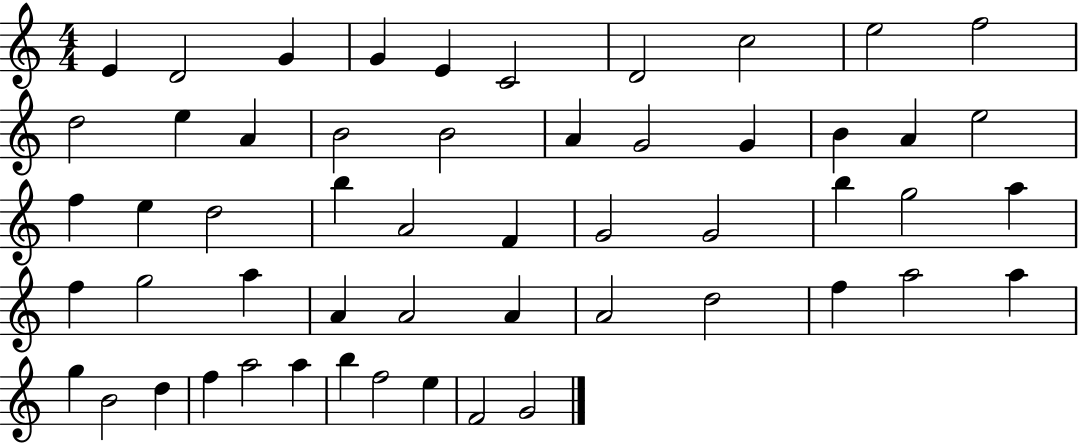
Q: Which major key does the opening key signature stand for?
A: C major